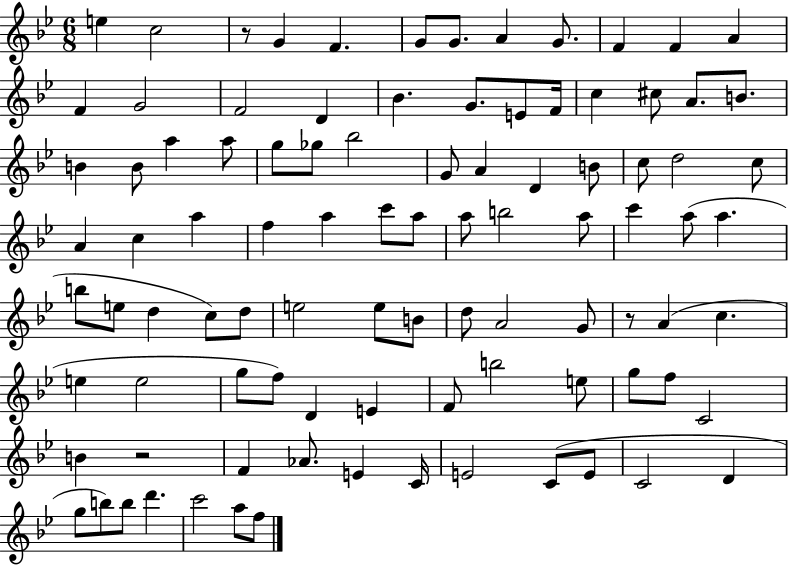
E5/q C5/h R/e G4/q F4/q. G4/e G4/e. A4/q G4/e. F4/q F4/q A4/q F4/q G4/h F4/h D4/q Bb4/q. G4/e. E4/e F4/s C5/q C#5/e A4/e. B4/e. B4/q B4/e A5/q A5/e G5/e Gb5/e Bb5/h G4/e A4/q D4/q B4/e C5/e D5/h C5/e A4/q C5/q A5/q F5/q A5/q C6/e A5/e A5/e B5/h A5/e C6/q A5/e A5/q. B5/e E5/e D5/q C5/e D5/e E5/h E5/e B4/e D5/e A4/h G4/e R/e A4/q C5/q. E5/q E5/h G5/e F5/e D4/q E4/q F4/e B5/h E5/e G5/e F5/e C4/h B4/q R/h F4/q Ab4/e. E4/q C4/s E4/h C4/e E4/e C4/h D4/q G5/e B5/e B5/e D6/q. C6/h A5/e F5/e